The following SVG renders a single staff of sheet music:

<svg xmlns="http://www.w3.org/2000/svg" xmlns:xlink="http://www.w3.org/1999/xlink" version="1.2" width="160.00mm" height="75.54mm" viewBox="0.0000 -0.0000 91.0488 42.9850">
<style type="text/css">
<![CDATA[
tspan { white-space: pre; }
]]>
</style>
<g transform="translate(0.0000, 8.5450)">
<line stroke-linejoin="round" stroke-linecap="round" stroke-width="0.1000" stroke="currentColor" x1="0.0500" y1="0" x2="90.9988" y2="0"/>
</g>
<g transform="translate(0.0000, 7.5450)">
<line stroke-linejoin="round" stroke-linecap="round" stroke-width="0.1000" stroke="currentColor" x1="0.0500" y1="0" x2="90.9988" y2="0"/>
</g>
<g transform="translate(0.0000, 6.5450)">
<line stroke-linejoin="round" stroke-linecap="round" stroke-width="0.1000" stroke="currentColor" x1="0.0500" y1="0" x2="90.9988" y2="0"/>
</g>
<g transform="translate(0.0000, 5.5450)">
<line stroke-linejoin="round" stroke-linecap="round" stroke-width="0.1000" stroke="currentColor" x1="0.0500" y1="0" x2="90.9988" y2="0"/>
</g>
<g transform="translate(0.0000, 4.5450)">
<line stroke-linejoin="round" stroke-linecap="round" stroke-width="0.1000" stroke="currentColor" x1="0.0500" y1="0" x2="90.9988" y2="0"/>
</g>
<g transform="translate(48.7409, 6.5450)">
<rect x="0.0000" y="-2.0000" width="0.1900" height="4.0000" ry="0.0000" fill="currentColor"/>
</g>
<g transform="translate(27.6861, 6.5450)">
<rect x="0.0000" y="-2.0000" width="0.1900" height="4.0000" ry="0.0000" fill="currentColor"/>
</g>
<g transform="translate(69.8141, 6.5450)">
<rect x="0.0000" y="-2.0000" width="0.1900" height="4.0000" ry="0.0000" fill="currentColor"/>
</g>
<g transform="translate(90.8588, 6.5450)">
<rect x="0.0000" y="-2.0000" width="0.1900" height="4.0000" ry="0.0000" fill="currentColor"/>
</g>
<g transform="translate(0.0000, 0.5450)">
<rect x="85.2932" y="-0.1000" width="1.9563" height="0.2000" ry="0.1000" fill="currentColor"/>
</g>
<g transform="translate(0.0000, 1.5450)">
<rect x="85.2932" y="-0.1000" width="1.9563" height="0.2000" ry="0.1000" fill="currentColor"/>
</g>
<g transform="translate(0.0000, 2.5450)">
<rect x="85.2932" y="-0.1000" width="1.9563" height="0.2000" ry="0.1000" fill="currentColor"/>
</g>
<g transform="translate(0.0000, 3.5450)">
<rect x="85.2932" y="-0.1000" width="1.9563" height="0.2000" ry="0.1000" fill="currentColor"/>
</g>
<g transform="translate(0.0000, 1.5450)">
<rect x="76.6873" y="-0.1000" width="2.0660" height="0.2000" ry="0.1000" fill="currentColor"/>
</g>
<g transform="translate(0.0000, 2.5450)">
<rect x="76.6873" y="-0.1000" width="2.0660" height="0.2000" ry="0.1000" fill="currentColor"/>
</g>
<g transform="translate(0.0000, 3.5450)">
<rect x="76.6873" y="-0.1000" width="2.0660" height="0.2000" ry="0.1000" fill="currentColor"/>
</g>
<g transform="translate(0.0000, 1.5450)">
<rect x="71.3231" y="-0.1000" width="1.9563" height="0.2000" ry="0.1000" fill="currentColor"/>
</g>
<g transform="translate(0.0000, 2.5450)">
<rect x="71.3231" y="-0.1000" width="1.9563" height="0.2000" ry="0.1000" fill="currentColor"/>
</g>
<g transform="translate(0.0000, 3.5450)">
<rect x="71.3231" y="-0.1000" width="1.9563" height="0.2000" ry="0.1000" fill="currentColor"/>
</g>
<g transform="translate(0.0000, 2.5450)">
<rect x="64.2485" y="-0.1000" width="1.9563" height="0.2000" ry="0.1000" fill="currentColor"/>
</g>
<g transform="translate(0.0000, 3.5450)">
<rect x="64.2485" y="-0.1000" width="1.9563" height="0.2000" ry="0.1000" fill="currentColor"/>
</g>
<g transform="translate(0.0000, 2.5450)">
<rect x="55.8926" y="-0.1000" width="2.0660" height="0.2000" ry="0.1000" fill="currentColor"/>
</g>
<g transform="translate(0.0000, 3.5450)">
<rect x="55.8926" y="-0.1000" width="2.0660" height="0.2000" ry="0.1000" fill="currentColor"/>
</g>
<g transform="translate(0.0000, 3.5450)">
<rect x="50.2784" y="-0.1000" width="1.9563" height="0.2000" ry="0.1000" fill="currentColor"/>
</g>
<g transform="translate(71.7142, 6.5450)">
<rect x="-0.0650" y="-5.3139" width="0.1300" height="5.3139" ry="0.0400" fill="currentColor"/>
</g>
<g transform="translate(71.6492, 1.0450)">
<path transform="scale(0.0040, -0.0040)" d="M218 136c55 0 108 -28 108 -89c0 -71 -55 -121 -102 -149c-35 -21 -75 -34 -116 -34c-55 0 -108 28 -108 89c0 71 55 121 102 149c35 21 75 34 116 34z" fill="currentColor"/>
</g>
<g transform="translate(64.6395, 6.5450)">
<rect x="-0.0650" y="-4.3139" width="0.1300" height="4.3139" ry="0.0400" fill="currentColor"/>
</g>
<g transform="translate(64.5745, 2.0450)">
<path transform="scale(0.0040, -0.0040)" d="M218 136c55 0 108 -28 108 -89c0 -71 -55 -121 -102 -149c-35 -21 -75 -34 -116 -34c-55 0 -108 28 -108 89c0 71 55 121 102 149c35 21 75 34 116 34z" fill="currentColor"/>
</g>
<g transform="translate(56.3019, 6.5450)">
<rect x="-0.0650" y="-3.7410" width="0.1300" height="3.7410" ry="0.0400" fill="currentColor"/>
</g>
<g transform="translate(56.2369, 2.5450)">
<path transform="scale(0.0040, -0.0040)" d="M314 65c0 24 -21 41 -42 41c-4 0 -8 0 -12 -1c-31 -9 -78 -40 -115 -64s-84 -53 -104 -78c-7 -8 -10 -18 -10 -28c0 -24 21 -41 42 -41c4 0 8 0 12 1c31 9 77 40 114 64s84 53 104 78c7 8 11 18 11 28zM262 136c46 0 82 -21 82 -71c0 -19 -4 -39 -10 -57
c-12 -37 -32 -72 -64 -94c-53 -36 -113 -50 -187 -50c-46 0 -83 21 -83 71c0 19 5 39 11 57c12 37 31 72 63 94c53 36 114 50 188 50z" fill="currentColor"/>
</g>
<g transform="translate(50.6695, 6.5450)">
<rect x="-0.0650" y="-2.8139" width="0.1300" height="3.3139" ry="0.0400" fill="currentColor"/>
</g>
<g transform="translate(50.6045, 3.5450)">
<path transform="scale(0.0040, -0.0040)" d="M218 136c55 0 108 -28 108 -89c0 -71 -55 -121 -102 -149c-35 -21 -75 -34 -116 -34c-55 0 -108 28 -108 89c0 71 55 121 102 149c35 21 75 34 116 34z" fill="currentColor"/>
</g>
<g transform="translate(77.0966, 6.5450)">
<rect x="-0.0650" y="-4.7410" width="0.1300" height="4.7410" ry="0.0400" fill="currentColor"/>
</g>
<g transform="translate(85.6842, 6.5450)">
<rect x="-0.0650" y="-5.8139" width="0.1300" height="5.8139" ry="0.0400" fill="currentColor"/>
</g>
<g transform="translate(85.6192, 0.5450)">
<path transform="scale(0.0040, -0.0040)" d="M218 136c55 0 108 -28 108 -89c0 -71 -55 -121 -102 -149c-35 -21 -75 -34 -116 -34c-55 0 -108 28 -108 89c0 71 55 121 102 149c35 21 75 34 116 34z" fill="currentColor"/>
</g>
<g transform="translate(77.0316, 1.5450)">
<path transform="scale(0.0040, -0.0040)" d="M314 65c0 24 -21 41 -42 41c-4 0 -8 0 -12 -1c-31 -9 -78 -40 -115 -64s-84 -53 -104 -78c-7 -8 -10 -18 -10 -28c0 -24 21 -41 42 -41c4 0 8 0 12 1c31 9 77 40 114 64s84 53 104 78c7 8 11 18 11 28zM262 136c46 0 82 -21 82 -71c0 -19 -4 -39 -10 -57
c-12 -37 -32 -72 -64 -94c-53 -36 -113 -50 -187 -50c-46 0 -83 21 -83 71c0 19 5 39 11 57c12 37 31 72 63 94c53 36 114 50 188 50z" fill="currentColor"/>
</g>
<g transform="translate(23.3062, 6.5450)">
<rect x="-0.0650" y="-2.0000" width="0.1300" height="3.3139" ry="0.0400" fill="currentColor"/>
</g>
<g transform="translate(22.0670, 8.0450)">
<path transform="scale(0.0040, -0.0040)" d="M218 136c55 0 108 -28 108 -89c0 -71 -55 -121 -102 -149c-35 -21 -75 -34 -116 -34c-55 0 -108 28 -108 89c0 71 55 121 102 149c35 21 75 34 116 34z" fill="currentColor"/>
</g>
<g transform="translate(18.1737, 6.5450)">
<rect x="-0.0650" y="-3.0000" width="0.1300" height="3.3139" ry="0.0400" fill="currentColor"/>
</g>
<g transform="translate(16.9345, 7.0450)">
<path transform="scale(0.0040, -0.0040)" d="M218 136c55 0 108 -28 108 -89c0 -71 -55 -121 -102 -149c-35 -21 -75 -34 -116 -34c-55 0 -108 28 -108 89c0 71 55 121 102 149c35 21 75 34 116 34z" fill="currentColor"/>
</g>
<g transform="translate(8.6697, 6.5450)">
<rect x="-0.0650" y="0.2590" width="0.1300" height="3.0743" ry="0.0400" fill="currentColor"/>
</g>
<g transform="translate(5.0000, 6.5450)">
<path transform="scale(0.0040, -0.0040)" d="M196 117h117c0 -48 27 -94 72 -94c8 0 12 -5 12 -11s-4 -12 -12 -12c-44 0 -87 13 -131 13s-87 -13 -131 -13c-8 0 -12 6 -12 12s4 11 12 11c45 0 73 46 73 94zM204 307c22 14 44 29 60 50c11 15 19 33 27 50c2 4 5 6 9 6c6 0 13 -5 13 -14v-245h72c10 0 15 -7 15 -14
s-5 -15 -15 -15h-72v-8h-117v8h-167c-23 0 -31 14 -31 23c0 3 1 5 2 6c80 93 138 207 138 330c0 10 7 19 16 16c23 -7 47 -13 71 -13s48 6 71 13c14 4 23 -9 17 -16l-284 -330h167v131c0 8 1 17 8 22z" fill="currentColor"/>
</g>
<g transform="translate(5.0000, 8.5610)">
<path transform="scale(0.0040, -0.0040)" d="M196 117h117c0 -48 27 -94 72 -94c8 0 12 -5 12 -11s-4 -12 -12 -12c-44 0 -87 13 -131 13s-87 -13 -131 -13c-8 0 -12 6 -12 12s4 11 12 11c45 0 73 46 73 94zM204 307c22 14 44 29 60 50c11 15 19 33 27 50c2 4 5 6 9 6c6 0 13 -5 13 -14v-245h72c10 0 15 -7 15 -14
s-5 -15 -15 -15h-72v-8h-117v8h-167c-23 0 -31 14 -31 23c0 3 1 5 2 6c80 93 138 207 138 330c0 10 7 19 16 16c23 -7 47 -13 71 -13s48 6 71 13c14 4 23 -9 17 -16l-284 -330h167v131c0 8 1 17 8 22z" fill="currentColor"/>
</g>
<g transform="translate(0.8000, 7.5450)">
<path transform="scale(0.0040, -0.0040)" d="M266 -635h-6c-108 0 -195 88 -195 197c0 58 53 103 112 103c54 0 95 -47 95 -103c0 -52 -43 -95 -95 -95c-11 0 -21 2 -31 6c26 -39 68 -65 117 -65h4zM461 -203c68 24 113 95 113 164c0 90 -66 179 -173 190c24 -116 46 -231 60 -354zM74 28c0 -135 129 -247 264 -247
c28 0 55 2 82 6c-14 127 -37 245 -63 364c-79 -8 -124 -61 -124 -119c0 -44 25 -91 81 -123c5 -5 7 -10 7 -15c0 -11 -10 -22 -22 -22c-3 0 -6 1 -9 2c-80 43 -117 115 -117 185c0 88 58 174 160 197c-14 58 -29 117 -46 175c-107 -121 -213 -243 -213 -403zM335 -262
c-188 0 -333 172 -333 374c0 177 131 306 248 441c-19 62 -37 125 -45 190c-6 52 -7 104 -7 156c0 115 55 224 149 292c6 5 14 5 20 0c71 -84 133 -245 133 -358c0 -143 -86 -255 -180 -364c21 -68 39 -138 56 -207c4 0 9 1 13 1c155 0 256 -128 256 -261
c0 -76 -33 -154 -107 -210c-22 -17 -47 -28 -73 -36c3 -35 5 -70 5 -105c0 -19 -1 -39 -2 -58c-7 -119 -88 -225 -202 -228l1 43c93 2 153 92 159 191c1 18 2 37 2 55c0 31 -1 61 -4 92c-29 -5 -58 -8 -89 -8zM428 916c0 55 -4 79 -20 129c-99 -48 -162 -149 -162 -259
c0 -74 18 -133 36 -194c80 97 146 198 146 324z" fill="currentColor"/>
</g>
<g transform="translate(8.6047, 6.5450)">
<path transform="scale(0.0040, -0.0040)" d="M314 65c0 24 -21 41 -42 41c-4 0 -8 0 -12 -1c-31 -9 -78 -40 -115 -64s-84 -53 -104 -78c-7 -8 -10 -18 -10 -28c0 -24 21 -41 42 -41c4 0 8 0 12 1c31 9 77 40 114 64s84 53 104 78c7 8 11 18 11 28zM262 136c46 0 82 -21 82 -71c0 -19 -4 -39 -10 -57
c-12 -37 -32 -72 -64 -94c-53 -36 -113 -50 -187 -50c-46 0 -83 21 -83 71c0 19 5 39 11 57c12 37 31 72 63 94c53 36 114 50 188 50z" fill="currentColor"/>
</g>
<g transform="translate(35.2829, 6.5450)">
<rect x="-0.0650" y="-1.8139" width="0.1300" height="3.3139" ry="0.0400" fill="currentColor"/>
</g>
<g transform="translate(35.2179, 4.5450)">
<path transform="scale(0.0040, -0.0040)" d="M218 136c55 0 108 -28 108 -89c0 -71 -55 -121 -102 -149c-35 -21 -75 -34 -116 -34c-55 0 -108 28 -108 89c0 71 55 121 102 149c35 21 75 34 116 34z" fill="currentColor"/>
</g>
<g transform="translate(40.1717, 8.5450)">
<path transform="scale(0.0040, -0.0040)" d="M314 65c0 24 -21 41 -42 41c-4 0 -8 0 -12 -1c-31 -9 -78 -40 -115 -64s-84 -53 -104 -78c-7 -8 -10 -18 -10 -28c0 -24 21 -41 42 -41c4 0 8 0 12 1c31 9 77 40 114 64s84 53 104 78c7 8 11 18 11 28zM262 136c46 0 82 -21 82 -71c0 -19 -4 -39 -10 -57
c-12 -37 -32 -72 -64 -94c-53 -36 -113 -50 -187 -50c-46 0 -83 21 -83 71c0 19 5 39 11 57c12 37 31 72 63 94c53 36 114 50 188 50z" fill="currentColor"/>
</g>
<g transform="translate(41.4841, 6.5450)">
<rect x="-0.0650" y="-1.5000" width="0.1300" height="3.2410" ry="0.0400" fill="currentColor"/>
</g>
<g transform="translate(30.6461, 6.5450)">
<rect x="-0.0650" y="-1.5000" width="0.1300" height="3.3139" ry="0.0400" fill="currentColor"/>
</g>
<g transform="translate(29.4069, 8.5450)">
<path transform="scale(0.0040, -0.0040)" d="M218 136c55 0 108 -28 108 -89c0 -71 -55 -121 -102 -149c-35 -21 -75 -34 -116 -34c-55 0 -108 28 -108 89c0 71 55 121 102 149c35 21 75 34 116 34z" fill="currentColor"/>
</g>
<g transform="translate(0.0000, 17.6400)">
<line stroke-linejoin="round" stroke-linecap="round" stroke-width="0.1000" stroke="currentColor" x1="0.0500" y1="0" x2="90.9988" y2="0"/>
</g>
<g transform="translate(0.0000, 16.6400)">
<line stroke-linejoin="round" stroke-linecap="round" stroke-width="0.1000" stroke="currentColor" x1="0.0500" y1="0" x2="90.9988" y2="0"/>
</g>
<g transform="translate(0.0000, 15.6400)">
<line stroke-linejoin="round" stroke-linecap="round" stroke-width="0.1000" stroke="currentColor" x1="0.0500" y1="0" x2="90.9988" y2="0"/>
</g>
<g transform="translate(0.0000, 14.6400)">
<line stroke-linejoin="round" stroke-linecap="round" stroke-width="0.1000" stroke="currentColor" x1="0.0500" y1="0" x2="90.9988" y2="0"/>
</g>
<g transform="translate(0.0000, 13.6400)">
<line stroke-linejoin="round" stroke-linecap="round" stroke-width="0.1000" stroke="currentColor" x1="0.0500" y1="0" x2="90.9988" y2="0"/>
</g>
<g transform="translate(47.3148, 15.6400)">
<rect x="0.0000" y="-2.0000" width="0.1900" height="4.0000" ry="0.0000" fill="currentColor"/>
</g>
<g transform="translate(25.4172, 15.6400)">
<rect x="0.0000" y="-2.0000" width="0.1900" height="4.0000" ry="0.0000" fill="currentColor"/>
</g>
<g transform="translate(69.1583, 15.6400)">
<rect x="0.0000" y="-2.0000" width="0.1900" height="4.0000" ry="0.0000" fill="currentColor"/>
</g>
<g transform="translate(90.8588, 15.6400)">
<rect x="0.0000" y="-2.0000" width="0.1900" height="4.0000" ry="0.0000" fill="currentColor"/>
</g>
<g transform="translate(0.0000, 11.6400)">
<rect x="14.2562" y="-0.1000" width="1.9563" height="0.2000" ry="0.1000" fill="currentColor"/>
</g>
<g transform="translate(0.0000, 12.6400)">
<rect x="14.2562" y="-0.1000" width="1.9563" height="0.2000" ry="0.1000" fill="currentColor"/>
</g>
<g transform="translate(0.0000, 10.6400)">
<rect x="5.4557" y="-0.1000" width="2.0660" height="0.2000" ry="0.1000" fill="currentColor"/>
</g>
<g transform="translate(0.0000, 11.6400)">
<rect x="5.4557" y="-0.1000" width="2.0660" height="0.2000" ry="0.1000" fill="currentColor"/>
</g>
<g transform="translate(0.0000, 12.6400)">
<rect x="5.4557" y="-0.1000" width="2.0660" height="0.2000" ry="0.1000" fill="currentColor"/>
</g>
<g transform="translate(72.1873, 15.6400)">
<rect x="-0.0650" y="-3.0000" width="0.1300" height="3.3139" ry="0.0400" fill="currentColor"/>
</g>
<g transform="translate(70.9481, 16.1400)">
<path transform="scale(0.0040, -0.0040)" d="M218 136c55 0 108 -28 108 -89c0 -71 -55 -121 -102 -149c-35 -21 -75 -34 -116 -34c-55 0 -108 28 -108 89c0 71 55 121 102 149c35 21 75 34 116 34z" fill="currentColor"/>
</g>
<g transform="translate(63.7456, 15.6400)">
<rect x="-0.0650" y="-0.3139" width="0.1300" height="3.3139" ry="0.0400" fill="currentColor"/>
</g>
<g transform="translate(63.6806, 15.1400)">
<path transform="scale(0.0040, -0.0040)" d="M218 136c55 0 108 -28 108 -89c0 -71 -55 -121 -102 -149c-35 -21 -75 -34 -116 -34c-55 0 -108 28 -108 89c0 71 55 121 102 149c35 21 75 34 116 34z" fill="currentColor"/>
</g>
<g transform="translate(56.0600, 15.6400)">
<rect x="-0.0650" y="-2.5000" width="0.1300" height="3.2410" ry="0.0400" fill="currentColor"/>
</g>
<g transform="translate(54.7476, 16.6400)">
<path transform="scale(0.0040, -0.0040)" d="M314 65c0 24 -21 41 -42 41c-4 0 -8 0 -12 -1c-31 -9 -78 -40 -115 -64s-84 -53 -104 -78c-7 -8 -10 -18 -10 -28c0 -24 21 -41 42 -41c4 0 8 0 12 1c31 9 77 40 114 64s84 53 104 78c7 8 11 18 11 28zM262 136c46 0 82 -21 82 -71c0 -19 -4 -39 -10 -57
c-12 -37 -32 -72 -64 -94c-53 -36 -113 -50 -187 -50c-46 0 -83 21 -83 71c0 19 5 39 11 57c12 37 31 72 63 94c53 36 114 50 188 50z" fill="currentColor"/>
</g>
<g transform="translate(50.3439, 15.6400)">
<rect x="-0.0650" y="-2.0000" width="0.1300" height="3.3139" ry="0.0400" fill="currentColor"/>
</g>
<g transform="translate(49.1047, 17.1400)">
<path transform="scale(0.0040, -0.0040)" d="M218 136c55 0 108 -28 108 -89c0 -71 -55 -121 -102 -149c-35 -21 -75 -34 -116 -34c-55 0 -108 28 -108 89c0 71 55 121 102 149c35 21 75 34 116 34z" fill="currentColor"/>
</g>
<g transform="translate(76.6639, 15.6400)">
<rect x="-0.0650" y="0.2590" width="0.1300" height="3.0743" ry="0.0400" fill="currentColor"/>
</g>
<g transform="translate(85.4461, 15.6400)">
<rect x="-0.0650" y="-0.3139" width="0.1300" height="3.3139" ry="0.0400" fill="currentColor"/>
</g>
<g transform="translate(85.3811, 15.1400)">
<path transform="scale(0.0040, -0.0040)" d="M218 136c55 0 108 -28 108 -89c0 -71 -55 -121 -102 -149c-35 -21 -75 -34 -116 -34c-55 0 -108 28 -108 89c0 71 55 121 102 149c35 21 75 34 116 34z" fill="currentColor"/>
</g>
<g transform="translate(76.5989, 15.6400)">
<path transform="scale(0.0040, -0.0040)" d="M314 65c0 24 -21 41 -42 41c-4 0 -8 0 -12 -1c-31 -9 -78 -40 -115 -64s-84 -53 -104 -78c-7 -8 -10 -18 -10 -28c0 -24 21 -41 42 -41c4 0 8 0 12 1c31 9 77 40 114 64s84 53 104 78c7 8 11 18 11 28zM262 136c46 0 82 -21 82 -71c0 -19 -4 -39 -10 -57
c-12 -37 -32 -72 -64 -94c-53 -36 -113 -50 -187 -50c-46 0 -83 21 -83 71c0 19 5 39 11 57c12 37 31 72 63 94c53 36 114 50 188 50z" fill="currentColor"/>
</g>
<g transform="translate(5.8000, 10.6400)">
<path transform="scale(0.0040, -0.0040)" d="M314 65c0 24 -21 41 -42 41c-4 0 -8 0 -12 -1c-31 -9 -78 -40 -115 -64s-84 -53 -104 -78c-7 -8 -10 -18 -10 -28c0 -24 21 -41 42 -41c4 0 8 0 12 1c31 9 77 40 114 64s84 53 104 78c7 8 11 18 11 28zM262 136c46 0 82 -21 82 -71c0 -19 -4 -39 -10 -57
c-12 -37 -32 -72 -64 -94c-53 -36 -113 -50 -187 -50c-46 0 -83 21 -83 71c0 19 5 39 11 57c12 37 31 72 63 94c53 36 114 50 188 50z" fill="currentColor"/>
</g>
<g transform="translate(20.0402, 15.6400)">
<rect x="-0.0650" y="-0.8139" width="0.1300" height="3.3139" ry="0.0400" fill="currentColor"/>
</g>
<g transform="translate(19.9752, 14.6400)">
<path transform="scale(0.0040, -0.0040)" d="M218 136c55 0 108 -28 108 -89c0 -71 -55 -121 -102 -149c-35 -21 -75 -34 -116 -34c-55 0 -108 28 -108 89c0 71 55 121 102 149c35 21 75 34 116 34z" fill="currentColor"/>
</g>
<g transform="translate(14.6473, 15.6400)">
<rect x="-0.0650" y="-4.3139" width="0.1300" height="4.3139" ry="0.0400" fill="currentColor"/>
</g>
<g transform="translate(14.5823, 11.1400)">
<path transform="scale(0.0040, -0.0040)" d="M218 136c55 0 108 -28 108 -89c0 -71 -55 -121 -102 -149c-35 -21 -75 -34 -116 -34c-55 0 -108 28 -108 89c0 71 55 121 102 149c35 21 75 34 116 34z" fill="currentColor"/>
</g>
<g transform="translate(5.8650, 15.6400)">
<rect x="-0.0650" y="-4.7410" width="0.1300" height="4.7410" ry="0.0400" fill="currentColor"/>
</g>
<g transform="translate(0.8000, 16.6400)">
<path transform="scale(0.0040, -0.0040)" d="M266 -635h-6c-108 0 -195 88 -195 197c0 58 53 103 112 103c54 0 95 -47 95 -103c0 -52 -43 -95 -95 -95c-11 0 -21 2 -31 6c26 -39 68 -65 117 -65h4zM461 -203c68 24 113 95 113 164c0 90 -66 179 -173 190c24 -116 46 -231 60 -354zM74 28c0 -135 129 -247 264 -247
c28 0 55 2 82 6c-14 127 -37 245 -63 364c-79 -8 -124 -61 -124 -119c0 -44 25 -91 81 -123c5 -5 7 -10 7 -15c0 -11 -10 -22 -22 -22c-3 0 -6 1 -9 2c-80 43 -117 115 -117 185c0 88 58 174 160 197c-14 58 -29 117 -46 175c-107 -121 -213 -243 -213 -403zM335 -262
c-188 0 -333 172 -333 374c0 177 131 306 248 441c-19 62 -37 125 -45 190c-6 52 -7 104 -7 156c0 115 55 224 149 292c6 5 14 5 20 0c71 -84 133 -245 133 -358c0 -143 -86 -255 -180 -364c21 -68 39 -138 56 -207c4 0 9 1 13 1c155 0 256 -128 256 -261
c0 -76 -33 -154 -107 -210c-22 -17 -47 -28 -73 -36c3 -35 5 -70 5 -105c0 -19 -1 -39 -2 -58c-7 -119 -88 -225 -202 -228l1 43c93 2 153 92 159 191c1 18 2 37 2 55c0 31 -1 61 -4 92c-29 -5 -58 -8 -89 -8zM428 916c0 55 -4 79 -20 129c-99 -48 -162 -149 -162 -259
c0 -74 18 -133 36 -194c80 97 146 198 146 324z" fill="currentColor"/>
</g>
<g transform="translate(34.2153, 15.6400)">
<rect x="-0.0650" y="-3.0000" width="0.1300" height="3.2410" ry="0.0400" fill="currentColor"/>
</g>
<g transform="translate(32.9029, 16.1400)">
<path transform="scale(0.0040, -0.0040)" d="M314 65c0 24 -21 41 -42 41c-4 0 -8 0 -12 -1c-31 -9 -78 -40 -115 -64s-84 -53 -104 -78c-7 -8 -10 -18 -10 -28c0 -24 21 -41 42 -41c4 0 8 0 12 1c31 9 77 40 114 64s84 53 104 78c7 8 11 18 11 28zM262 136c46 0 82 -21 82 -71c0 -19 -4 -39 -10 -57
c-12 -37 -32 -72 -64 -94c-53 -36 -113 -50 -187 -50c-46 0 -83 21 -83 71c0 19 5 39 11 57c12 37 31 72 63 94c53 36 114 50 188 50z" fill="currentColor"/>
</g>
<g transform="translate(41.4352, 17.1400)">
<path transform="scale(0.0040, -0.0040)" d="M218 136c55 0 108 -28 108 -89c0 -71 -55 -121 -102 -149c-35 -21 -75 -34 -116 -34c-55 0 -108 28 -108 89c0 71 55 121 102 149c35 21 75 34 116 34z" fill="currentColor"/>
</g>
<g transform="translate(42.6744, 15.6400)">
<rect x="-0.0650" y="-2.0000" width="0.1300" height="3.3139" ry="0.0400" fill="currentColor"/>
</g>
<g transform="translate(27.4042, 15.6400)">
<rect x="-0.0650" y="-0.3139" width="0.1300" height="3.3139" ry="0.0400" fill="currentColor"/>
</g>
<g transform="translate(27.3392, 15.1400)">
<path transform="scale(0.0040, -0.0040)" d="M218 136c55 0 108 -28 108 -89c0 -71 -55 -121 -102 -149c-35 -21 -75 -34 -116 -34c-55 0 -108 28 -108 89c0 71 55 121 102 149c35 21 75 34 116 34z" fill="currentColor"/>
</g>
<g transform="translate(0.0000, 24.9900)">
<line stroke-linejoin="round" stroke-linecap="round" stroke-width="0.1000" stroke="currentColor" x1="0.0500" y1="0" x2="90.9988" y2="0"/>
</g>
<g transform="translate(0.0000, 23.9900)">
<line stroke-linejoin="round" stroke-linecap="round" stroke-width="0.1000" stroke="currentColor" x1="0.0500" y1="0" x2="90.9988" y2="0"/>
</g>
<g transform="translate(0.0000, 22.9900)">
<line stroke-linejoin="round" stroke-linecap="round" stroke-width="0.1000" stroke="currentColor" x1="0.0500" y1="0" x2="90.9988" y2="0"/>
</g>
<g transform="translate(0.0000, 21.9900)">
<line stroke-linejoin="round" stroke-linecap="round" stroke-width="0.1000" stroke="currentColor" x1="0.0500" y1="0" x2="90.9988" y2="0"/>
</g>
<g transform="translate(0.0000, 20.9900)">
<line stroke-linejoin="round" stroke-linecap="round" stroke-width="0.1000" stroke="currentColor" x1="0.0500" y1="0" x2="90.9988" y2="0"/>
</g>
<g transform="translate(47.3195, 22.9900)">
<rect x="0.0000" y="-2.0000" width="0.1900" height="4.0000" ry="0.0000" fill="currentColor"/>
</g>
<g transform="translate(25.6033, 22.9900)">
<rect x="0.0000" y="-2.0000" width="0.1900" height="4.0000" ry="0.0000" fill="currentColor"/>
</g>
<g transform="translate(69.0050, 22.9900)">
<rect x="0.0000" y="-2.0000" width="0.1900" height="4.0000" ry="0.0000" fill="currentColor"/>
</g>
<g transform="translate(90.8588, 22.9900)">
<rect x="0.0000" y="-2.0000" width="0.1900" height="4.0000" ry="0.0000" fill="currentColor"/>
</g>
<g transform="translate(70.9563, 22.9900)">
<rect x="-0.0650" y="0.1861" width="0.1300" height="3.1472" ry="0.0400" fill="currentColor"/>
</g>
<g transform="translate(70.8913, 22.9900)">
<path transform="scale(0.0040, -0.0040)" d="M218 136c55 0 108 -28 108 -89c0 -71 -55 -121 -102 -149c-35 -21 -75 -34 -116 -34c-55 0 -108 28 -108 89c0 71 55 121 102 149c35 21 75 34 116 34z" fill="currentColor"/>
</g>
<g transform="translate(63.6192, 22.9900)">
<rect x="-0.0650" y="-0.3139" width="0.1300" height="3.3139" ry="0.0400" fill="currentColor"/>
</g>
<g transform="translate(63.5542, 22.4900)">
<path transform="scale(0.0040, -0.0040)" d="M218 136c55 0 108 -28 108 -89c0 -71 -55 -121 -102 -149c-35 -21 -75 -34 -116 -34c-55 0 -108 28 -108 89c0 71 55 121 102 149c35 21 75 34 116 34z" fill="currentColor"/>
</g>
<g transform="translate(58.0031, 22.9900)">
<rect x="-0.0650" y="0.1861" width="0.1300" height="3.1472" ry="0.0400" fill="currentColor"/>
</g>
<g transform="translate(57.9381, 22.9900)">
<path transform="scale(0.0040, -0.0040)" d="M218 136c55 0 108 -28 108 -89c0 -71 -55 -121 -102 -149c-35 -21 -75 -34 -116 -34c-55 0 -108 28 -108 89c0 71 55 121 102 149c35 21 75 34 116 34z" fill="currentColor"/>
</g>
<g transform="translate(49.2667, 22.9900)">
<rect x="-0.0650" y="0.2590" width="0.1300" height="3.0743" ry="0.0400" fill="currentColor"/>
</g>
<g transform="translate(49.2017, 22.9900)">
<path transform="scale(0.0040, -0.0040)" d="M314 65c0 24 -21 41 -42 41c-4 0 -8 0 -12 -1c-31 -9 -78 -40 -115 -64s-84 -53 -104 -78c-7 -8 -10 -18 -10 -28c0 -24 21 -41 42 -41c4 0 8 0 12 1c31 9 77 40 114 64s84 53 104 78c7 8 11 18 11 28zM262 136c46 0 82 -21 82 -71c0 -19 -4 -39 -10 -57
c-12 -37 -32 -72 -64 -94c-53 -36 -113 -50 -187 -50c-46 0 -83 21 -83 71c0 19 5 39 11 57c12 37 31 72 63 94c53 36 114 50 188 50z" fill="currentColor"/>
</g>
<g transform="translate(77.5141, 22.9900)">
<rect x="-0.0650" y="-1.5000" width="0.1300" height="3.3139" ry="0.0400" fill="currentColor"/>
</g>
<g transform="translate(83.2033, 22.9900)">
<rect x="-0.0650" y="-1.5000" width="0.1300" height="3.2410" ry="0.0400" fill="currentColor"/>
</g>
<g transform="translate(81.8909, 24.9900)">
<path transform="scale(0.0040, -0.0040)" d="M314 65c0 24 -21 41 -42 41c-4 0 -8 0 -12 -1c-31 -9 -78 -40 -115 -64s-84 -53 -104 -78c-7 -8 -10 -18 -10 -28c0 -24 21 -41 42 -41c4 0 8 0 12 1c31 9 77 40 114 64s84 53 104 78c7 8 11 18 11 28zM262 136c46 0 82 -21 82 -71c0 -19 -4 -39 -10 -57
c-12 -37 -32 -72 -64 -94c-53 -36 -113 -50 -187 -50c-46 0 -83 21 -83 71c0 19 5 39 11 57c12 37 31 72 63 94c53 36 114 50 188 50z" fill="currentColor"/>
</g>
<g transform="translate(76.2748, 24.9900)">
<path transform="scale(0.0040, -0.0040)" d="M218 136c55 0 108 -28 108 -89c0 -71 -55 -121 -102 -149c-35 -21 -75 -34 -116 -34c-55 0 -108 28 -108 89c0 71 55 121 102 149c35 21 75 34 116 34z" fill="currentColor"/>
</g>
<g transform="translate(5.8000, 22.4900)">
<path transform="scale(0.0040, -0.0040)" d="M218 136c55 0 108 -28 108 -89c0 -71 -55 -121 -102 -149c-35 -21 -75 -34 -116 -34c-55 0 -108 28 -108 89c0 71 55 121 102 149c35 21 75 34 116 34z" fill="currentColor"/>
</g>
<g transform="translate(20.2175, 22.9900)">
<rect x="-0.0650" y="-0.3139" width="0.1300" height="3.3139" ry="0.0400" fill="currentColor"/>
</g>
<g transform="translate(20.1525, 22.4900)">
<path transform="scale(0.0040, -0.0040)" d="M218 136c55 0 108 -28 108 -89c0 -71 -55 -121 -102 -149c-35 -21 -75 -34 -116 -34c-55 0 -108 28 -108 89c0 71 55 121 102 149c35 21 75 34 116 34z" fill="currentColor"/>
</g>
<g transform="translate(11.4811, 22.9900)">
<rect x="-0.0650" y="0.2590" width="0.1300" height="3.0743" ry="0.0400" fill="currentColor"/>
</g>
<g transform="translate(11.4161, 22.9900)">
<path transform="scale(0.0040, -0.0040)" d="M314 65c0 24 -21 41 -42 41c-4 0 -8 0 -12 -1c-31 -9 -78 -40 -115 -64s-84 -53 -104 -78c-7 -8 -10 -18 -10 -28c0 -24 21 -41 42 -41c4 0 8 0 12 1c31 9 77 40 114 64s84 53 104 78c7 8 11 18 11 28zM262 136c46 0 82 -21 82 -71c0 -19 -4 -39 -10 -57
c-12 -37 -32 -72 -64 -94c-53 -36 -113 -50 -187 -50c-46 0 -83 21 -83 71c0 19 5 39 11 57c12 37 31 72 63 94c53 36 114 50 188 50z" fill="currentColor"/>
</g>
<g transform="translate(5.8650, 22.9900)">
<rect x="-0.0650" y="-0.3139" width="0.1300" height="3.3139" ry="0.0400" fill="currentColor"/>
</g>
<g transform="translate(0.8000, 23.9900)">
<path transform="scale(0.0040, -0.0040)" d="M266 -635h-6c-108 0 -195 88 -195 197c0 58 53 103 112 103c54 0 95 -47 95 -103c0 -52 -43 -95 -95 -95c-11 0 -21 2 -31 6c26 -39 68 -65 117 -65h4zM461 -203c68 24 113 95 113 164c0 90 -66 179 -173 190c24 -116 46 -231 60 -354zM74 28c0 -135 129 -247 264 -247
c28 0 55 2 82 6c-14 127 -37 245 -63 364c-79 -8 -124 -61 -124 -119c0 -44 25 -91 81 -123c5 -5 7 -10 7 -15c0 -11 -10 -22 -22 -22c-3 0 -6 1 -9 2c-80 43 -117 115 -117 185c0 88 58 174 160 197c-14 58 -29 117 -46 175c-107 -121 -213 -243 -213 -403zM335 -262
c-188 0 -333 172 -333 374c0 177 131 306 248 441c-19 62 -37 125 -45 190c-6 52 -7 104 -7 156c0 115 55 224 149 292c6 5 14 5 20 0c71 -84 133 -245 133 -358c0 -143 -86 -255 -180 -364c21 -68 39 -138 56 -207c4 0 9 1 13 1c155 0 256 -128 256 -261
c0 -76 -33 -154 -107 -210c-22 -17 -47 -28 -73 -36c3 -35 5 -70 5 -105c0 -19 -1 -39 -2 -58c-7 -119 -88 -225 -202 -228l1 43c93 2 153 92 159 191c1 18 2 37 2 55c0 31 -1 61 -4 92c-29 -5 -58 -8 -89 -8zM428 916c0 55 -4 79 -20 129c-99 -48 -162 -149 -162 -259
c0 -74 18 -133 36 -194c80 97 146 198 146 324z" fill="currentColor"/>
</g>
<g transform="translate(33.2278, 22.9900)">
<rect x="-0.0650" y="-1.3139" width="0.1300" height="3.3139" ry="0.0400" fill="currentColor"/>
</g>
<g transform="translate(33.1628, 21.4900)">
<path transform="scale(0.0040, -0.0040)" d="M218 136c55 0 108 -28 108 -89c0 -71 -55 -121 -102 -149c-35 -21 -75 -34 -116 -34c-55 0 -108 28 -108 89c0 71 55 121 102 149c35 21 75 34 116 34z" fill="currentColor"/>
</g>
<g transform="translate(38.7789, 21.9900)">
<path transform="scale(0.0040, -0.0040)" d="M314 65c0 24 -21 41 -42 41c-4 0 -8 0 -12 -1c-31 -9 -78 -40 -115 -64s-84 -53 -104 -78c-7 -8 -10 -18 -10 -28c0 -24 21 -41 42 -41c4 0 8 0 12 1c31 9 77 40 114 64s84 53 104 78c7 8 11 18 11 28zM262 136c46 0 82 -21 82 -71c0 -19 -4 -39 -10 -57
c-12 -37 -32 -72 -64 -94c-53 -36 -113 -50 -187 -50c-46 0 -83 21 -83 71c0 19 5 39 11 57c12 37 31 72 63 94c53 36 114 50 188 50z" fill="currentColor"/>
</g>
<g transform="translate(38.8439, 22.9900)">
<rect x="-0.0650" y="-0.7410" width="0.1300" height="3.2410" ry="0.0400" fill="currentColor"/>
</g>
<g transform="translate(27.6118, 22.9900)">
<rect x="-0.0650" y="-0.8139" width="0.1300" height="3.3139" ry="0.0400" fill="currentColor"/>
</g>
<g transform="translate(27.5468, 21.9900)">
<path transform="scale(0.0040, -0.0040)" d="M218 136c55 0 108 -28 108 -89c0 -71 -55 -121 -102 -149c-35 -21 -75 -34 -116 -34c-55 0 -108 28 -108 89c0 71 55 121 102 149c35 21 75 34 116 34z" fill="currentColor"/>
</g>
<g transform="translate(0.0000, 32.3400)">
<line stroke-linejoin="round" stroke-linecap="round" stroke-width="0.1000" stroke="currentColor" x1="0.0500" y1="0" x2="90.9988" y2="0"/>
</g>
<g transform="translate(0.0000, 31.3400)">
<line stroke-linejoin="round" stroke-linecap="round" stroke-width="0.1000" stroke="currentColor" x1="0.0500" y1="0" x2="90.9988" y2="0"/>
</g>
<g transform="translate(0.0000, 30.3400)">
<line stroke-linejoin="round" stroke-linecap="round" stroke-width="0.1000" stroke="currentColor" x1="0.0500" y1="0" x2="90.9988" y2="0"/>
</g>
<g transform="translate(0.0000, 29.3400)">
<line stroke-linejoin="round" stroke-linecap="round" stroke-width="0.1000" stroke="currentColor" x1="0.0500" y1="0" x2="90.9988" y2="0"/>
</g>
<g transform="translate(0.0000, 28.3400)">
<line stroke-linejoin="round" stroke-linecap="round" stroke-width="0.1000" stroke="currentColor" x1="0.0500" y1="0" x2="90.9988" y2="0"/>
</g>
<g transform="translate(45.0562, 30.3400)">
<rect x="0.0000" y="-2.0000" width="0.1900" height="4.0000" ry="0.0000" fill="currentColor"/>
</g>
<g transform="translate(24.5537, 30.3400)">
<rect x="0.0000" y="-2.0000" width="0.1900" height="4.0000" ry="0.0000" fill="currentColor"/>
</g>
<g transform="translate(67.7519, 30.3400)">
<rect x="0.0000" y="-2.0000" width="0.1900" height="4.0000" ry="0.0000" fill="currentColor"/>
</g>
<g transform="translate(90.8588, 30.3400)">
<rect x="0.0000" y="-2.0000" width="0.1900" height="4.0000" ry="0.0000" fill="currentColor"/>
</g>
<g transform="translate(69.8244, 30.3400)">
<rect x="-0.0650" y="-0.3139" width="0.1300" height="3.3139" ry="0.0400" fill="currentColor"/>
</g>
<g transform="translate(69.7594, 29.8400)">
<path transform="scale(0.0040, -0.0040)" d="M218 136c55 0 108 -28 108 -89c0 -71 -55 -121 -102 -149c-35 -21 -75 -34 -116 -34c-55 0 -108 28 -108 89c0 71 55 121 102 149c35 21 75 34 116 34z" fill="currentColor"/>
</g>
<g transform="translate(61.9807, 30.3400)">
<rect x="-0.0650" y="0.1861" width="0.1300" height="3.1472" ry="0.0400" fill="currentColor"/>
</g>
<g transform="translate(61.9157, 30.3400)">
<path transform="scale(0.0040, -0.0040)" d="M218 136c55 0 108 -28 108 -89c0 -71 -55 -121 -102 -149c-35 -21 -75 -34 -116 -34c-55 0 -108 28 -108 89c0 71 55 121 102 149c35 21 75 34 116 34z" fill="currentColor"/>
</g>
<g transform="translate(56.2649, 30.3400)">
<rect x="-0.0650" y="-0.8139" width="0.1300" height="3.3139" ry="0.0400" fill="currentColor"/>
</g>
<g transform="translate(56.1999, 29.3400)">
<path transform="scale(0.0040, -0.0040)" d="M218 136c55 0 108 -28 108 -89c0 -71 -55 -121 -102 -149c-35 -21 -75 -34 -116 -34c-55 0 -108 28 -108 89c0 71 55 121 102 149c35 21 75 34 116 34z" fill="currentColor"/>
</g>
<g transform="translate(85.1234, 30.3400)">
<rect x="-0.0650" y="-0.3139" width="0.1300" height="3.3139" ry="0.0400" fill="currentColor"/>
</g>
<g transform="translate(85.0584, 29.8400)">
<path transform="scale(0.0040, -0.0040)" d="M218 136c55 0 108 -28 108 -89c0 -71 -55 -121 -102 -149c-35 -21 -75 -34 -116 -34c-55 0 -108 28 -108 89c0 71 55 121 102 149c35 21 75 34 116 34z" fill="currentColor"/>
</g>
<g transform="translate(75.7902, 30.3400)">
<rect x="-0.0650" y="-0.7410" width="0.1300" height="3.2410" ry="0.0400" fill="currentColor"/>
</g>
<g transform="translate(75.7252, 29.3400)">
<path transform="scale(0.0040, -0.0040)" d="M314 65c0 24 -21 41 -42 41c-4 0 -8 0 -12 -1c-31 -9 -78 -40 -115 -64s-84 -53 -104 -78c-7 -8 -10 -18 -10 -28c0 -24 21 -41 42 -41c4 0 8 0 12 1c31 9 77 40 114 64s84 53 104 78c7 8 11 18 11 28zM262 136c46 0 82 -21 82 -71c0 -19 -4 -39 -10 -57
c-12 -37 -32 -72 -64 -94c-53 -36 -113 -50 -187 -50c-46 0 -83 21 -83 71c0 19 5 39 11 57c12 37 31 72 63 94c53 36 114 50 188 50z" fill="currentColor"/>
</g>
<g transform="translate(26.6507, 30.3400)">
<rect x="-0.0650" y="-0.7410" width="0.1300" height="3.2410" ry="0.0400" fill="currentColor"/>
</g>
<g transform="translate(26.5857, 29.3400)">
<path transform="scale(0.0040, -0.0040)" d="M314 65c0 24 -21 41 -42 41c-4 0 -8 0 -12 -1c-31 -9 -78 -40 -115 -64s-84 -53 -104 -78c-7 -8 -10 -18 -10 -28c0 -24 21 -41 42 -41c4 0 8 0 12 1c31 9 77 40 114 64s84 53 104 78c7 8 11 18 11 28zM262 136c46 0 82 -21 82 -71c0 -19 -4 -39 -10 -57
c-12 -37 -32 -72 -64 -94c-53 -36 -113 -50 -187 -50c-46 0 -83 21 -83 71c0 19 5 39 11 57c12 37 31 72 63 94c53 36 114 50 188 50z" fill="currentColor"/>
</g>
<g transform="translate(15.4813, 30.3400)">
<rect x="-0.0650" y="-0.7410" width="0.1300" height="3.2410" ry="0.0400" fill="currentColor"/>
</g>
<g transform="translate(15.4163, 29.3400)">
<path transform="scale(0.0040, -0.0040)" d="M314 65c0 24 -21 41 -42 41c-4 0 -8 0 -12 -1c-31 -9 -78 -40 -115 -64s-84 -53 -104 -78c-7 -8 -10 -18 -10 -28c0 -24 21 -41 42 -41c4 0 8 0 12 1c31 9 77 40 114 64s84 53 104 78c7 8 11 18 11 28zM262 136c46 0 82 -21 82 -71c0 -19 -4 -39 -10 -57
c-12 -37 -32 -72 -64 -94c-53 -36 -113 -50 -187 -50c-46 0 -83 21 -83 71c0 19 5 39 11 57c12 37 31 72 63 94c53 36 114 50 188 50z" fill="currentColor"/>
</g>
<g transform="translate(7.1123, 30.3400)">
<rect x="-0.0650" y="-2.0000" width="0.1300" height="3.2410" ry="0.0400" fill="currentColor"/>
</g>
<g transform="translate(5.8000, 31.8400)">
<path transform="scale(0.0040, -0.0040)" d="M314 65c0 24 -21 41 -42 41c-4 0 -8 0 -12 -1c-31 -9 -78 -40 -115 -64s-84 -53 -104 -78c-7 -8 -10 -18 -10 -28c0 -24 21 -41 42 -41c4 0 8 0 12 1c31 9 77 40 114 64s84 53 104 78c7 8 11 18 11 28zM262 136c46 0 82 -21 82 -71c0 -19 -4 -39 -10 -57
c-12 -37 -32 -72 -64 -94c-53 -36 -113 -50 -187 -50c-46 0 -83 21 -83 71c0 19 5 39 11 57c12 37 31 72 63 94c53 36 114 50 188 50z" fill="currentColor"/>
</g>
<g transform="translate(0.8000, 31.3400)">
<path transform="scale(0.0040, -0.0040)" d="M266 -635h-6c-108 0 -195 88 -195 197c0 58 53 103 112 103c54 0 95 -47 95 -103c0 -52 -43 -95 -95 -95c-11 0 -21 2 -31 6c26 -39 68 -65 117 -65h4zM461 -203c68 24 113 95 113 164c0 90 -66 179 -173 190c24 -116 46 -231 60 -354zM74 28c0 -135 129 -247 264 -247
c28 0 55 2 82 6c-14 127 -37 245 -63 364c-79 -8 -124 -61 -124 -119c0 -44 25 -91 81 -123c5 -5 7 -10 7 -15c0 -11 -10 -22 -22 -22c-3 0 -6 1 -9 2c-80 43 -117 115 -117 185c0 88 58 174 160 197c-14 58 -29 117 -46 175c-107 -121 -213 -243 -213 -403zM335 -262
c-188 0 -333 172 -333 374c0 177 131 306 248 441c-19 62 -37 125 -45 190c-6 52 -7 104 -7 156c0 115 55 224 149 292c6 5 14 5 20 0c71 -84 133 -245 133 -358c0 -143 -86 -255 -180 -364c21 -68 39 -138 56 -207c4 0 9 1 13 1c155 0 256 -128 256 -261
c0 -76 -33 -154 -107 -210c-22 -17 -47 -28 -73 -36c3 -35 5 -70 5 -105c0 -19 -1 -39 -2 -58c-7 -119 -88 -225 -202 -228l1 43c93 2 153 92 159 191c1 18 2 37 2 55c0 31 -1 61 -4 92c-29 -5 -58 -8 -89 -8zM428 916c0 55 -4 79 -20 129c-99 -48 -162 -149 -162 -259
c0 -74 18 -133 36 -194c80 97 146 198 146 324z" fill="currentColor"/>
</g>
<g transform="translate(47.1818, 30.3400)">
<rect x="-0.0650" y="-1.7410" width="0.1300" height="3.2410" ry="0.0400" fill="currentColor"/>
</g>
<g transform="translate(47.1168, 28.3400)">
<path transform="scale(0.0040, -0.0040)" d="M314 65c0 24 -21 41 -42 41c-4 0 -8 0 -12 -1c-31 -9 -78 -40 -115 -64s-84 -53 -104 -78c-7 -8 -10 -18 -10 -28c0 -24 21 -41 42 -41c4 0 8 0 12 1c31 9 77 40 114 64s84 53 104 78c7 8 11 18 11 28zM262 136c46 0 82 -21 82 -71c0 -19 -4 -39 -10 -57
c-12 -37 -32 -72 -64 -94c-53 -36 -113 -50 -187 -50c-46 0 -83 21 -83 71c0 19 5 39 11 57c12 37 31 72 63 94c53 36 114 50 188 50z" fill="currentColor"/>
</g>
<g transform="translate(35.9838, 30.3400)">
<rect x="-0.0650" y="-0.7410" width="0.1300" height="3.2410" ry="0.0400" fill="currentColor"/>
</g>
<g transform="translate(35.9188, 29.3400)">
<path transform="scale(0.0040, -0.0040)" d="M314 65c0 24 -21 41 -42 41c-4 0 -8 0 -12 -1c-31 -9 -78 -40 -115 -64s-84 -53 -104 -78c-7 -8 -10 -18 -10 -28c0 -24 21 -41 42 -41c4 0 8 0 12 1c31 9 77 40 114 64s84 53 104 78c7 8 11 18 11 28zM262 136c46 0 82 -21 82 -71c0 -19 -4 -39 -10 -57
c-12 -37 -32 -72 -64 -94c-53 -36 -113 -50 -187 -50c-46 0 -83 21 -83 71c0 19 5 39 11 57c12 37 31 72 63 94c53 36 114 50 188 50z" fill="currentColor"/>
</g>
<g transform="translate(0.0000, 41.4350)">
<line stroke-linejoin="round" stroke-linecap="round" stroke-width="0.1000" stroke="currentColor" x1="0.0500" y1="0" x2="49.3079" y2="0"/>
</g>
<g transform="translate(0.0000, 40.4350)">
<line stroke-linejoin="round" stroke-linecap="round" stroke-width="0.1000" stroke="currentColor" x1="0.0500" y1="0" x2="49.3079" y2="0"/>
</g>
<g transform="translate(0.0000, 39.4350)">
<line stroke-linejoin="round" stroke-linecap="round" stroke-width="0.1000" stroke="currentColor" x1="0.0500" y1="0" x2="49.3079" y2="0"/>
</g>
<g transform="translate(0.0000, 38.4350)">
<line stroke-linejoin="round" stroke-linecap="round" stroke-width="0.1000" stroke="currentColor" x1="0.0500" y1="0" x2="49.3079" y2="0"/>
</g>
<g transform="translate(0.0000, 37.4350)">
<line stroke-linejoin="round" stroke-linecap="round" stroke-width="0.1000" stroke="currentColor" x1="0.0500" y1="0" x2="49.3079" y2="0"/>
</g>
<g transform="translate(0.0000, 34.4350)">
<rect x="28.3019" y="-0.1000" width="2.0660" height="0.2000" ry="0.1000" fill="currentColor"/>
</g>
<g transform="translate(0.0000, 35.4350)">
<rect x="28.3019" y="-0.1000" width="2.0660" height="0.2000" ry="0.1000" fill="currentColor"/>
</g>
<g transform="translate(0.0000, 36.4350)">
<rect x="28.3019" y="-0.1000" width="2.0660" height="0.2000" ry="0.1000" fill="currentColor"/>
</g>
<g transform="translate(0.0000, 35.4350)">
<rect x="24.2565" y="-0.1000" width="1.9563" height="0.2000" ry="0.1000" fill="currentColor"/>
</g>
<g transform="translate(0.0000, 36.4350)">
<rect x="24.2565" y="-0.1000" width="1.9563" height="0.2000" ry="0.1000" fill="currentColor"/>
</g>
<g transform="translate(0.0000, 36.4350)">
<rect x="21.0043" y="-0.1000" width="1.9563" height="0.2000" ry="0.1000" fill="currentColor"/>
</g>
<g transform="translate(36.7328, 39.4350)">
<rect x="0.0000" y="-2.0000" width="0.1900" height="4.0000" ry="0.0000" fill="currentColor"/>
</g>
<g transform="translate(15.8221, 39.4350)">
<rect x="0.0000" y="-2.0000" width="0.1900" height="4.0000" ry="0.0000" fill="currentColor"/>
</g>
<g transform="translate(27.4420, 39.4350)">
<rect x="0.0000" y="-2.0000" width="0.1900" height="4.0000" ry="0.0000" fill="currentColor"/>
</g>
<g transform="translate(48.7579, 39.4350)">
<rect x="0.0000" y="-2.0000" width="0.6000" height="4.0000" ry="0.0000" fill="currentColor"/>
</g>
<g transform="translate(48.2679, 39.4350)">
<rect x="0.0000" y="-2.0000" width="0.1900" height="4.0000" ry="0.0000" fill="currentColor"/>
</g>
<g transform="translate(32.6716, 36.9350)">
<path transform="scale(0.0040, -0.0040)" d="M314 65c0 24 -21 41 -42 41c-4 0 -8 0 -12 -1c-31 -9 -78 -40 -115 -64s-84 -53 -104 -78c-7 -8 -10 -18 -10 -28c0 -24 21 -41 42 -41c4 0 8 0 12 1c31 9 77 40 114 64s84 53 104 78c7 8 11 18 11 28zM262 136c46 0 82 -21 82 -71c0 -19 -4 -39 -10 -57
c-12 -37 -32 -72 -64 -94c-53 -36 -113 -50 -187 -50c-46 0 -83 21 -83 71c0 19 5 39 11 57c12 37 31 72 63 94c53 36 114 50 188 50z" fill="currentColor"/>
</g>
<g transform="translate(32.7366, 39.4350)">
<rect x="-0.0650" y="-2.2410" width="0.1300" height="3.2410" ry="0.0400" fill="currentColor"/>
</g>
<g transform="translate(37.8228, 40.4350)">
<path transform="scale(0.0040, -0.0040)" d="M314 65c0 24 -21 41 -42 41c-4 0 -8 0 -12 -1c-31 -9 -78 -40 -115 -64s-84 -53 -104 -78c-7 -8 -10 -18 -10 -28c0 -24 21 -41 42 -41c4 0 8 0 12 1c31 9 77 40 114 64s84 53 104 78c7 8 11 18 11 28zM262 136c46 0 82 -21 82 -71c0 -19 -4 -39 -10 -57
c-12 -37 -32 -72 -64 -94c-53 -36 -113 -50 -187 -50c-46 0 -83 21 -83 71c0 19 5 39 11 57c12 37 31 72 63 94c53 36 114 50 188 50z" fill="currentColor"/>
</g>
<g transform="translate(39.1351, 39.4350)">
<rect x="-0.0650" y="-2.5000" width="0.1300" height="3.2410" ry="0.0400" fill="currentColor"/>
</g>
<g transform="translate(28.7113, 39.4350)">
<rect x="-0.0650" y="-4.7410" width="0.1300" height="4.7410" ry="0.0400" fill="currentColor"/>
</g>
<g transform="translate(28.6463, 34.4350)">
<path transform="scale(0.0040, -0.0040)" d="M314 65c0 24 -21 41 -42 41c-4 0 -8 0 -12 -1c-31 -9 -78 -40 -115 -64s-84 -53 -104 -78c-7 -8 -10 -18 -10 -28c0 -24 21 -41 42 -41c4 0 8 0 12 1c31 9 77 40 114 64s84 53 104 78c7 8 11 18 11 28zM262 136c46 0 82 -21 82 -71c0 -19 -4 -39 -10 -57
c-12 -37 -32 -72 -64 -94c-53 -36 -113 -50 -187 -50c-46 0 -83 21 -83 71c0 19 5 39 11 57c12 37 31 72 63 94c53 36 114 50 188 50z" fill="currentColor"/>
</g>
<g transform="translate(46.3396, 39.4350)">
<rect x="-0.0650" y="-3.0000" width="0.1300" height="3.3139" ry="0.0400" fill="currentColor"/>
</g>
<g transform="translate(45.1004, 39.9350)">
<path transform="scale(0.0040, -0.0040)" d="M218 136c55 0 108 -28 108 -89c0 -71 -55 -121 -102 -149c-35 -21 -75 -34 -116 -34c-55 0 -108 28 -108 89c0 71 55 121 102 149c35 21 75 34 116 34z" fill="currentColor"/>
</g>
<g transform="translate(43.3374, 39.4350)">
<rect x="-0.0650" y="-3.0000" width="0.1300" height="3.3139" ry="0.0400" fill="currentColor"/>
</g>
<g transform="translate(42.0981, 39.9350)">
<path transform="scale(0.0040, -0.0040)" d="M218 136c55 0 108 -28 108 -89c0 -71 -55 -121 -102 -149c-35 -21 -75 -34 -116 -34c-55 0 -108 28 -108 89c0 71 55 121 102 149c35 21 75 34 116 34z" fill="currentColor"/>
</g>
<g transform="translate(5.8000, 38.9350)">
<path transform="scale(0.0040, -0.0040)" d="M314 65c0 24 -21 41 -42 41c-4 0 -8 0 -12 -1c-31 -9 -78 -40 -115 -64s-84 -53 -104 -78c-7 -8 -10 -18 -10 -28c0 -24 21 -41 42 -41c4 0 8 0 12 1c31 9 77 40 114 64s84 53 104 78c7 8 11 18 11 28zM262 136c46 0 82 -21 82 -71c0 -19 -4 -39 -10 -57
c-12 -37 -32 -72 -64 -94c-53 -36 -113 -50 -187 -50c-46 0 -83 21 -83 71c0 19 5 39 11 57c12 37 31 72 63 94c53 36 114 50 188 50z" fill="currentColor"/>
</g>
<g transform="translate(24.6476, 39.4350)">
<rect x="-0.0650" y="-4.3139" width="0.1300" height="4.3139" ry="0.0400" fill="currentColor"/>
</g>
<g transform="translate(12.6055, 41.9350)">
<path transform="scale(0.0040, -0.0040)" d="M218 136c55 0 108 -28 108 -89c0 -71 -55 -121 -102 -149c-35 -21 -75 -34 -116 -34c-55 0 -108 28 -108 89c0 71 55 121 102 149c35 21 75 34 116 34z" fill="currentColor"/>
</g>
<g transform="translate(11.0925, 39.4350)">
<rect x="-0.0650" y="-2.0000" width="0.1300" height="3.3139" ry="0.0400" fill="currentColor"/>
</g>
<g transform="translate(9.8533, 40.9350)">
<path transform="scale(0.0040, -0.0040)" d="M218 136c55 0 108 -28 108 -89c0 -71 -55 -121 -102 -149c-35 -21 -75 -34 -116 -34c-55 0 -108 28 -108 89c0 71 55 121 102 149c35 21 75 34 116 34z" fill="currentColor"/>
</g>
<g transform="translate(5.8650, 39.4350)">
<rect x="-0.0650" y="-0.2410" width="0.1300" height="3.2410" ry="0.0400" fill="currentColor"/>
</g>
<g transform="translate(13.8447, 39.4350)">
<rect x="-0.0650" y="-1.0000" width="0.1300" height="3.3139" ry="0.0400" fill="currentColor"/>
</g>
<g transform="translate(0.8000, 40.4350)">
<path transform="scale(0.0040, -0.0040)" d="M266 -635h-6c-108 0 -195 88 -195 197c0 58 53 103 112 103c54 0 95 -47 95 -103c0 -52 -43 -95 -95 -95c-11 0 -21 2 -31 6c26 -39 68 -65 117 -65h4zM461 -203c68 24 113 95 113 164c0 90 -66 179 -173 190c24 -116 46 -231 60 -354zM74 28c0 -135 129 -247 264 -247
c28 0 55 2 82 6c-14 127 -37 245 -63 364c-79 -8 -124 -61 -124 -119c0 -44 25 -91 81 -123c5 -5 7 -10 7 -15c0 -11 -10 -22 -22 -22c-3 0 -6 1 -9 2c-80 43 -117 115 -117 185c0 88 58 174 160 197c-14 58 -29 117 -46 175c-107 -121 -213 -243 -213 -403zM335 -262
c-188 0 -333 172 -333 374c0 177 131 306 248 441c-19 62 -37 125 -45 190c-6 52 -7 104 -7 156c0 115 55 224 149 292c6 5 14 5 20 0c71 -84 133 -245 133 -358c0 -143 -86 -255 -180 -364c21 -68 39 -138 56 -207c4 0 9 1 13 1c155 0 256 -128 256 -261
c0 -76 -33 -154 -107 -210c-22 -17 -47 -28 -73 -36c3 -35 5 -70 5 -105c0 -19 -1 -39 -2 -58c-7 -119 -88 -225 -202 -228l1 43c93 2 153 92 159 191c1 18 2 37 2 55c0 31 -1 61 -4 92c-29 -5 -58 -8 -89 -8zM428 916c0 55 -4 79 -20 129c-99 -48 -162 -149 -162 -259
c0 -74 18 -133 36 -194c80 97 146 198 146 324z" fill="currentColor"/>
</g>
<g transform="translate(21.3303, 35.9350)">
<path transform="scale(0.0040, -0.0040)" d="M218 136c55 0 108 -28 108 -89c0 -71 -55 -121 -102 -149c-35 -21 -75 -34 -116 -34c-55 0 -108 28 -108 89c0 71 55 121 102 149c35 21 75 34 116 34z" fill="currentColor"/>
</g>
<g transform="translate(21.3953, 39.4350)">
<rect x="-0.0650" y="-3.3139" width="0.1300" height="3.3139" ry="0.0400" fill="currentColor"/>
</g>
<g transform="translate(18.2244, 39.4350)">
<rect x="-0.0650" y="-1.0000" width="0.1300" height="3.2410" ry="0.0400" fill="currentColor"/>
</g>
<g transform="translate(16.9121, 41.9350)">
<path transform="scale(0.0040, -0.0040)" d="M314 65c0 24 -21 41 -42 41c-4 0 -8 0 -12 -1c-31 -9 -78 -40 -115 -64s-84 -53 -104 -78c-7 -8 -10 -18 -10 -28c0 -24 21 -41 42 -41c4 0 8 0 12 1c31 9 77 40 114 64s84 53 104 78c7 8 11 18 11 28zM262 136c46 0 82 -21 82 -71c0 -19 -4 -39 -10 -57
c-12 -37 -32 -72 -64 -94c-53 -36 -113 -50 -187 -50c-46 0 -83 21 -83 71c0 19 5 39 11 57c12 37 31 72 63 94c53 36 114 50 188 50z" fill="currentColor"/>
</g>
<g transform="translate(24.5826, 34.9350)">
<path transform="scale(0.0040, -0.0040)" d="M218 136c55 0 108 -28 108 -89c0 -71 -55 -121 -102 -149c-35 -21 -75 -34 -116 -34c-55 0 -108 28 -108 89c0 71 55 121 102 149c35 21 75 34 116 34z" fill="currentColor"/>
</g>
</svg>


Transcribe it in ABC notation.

X:1
T:
M:4/4
L:1/8
K:C
B4 A2 F2 | E2 f2 E4 | a2 c'4 d'2 | f'2 e'4 g'2 |
e'4 d'2 d2 | c2 A4 F2 | F2 G4 c2 | A2 B4 c2 |
c2 B4 c2 | d2 e2 d4 | B4 B2 c2 | B2 E2 E4 |
F4 d4 | d4 d4 | f4 d2 B2 | c2 d4 c2 |
c4 F2 D2 | D4 b2 d'2 | e'4 g4 | G4 A2 A2 |]